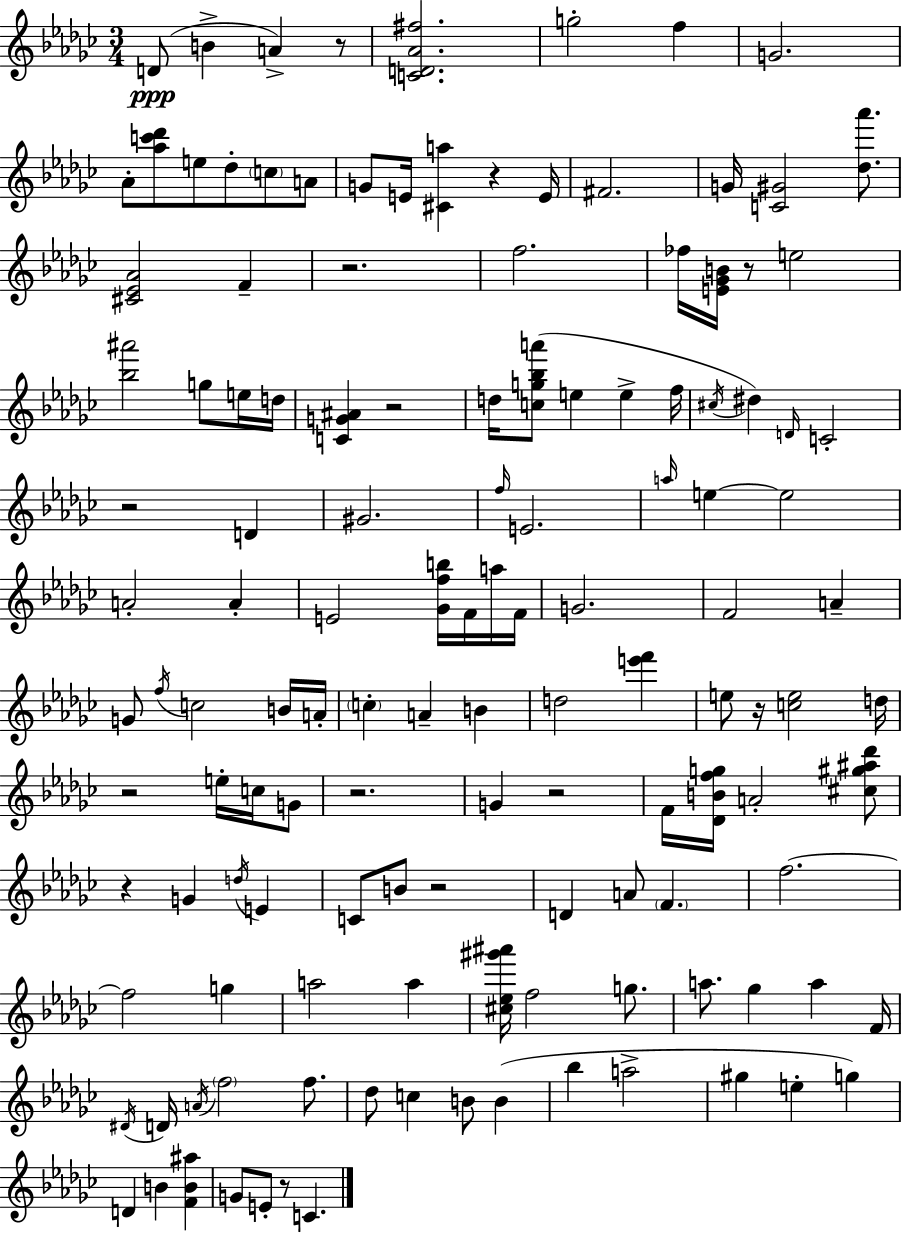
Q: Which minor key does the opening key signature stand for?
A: Eb minor